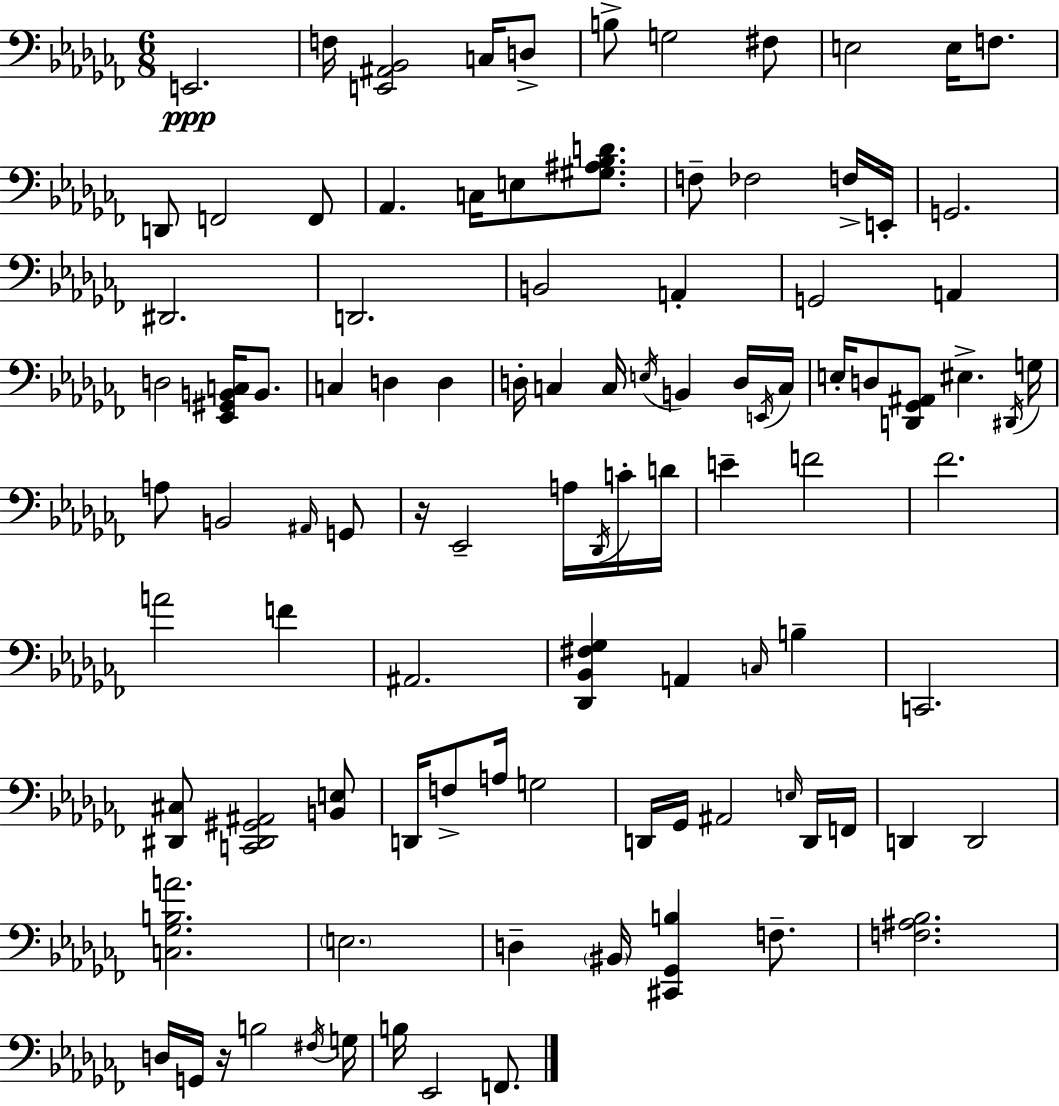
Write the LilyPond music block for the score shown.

{
  \clef bass
  \numericTimeSignature
  \time 6/8
  \key aes \minor
  e,2.\ppp | f16 <e, ais, bes,>2 c16 d8-> | b8-> g2 fis8 | e2 e16 f8. | \break d,8 f,2 f,8 | aes,4. c16 e8 <gis ais bes d'>8. | f8-- fes2 f16-> e,16-. | g,2. | \break dis,2. | d,2. | b,2 a,4-. | g,2 a,4 | \break d2 <ees, gis, b, c>16 b,8. | c4 d4 d4 | d16-. c4 c16 \acciaccatura { e16 } b,4 d16 \acciaccatura { e,16 } c16 | e16-. d8 <d, ges, ais,>8 eis4.-> \acciaccatura { dis,16 } g16 | \break a8 b,2 \grace { ais,16 } g,8 | r16 ees,2-- a16 \acciaccatura { des,16 } c'16-. d'16 | e'4-- f'2 | fes'2. | \break a'2 f'4 | ais,2. | <des, bes, fis ges>4 a,4 \grace { c16 } b4-- | c,2. | \break <dis, cis>8 <c, dis, gis, ais,>2 <b, e>8 | d,16 f8-> a16 g2 | d,16 ges,16 ais,2 \grace { e16 } d,16 f,16 | d,4 d,2 | \break <c ges b a'>2. | \parenthesize e2. | d4-- \parenthesize bis,16 <cis, ges, b>4 f8.-- | <f ais bes>2. | \break d16 g,16 r16 b2 \acciaccatura { fis16 } g16 | b16 ees,2 f,8. | \bar "|."
}